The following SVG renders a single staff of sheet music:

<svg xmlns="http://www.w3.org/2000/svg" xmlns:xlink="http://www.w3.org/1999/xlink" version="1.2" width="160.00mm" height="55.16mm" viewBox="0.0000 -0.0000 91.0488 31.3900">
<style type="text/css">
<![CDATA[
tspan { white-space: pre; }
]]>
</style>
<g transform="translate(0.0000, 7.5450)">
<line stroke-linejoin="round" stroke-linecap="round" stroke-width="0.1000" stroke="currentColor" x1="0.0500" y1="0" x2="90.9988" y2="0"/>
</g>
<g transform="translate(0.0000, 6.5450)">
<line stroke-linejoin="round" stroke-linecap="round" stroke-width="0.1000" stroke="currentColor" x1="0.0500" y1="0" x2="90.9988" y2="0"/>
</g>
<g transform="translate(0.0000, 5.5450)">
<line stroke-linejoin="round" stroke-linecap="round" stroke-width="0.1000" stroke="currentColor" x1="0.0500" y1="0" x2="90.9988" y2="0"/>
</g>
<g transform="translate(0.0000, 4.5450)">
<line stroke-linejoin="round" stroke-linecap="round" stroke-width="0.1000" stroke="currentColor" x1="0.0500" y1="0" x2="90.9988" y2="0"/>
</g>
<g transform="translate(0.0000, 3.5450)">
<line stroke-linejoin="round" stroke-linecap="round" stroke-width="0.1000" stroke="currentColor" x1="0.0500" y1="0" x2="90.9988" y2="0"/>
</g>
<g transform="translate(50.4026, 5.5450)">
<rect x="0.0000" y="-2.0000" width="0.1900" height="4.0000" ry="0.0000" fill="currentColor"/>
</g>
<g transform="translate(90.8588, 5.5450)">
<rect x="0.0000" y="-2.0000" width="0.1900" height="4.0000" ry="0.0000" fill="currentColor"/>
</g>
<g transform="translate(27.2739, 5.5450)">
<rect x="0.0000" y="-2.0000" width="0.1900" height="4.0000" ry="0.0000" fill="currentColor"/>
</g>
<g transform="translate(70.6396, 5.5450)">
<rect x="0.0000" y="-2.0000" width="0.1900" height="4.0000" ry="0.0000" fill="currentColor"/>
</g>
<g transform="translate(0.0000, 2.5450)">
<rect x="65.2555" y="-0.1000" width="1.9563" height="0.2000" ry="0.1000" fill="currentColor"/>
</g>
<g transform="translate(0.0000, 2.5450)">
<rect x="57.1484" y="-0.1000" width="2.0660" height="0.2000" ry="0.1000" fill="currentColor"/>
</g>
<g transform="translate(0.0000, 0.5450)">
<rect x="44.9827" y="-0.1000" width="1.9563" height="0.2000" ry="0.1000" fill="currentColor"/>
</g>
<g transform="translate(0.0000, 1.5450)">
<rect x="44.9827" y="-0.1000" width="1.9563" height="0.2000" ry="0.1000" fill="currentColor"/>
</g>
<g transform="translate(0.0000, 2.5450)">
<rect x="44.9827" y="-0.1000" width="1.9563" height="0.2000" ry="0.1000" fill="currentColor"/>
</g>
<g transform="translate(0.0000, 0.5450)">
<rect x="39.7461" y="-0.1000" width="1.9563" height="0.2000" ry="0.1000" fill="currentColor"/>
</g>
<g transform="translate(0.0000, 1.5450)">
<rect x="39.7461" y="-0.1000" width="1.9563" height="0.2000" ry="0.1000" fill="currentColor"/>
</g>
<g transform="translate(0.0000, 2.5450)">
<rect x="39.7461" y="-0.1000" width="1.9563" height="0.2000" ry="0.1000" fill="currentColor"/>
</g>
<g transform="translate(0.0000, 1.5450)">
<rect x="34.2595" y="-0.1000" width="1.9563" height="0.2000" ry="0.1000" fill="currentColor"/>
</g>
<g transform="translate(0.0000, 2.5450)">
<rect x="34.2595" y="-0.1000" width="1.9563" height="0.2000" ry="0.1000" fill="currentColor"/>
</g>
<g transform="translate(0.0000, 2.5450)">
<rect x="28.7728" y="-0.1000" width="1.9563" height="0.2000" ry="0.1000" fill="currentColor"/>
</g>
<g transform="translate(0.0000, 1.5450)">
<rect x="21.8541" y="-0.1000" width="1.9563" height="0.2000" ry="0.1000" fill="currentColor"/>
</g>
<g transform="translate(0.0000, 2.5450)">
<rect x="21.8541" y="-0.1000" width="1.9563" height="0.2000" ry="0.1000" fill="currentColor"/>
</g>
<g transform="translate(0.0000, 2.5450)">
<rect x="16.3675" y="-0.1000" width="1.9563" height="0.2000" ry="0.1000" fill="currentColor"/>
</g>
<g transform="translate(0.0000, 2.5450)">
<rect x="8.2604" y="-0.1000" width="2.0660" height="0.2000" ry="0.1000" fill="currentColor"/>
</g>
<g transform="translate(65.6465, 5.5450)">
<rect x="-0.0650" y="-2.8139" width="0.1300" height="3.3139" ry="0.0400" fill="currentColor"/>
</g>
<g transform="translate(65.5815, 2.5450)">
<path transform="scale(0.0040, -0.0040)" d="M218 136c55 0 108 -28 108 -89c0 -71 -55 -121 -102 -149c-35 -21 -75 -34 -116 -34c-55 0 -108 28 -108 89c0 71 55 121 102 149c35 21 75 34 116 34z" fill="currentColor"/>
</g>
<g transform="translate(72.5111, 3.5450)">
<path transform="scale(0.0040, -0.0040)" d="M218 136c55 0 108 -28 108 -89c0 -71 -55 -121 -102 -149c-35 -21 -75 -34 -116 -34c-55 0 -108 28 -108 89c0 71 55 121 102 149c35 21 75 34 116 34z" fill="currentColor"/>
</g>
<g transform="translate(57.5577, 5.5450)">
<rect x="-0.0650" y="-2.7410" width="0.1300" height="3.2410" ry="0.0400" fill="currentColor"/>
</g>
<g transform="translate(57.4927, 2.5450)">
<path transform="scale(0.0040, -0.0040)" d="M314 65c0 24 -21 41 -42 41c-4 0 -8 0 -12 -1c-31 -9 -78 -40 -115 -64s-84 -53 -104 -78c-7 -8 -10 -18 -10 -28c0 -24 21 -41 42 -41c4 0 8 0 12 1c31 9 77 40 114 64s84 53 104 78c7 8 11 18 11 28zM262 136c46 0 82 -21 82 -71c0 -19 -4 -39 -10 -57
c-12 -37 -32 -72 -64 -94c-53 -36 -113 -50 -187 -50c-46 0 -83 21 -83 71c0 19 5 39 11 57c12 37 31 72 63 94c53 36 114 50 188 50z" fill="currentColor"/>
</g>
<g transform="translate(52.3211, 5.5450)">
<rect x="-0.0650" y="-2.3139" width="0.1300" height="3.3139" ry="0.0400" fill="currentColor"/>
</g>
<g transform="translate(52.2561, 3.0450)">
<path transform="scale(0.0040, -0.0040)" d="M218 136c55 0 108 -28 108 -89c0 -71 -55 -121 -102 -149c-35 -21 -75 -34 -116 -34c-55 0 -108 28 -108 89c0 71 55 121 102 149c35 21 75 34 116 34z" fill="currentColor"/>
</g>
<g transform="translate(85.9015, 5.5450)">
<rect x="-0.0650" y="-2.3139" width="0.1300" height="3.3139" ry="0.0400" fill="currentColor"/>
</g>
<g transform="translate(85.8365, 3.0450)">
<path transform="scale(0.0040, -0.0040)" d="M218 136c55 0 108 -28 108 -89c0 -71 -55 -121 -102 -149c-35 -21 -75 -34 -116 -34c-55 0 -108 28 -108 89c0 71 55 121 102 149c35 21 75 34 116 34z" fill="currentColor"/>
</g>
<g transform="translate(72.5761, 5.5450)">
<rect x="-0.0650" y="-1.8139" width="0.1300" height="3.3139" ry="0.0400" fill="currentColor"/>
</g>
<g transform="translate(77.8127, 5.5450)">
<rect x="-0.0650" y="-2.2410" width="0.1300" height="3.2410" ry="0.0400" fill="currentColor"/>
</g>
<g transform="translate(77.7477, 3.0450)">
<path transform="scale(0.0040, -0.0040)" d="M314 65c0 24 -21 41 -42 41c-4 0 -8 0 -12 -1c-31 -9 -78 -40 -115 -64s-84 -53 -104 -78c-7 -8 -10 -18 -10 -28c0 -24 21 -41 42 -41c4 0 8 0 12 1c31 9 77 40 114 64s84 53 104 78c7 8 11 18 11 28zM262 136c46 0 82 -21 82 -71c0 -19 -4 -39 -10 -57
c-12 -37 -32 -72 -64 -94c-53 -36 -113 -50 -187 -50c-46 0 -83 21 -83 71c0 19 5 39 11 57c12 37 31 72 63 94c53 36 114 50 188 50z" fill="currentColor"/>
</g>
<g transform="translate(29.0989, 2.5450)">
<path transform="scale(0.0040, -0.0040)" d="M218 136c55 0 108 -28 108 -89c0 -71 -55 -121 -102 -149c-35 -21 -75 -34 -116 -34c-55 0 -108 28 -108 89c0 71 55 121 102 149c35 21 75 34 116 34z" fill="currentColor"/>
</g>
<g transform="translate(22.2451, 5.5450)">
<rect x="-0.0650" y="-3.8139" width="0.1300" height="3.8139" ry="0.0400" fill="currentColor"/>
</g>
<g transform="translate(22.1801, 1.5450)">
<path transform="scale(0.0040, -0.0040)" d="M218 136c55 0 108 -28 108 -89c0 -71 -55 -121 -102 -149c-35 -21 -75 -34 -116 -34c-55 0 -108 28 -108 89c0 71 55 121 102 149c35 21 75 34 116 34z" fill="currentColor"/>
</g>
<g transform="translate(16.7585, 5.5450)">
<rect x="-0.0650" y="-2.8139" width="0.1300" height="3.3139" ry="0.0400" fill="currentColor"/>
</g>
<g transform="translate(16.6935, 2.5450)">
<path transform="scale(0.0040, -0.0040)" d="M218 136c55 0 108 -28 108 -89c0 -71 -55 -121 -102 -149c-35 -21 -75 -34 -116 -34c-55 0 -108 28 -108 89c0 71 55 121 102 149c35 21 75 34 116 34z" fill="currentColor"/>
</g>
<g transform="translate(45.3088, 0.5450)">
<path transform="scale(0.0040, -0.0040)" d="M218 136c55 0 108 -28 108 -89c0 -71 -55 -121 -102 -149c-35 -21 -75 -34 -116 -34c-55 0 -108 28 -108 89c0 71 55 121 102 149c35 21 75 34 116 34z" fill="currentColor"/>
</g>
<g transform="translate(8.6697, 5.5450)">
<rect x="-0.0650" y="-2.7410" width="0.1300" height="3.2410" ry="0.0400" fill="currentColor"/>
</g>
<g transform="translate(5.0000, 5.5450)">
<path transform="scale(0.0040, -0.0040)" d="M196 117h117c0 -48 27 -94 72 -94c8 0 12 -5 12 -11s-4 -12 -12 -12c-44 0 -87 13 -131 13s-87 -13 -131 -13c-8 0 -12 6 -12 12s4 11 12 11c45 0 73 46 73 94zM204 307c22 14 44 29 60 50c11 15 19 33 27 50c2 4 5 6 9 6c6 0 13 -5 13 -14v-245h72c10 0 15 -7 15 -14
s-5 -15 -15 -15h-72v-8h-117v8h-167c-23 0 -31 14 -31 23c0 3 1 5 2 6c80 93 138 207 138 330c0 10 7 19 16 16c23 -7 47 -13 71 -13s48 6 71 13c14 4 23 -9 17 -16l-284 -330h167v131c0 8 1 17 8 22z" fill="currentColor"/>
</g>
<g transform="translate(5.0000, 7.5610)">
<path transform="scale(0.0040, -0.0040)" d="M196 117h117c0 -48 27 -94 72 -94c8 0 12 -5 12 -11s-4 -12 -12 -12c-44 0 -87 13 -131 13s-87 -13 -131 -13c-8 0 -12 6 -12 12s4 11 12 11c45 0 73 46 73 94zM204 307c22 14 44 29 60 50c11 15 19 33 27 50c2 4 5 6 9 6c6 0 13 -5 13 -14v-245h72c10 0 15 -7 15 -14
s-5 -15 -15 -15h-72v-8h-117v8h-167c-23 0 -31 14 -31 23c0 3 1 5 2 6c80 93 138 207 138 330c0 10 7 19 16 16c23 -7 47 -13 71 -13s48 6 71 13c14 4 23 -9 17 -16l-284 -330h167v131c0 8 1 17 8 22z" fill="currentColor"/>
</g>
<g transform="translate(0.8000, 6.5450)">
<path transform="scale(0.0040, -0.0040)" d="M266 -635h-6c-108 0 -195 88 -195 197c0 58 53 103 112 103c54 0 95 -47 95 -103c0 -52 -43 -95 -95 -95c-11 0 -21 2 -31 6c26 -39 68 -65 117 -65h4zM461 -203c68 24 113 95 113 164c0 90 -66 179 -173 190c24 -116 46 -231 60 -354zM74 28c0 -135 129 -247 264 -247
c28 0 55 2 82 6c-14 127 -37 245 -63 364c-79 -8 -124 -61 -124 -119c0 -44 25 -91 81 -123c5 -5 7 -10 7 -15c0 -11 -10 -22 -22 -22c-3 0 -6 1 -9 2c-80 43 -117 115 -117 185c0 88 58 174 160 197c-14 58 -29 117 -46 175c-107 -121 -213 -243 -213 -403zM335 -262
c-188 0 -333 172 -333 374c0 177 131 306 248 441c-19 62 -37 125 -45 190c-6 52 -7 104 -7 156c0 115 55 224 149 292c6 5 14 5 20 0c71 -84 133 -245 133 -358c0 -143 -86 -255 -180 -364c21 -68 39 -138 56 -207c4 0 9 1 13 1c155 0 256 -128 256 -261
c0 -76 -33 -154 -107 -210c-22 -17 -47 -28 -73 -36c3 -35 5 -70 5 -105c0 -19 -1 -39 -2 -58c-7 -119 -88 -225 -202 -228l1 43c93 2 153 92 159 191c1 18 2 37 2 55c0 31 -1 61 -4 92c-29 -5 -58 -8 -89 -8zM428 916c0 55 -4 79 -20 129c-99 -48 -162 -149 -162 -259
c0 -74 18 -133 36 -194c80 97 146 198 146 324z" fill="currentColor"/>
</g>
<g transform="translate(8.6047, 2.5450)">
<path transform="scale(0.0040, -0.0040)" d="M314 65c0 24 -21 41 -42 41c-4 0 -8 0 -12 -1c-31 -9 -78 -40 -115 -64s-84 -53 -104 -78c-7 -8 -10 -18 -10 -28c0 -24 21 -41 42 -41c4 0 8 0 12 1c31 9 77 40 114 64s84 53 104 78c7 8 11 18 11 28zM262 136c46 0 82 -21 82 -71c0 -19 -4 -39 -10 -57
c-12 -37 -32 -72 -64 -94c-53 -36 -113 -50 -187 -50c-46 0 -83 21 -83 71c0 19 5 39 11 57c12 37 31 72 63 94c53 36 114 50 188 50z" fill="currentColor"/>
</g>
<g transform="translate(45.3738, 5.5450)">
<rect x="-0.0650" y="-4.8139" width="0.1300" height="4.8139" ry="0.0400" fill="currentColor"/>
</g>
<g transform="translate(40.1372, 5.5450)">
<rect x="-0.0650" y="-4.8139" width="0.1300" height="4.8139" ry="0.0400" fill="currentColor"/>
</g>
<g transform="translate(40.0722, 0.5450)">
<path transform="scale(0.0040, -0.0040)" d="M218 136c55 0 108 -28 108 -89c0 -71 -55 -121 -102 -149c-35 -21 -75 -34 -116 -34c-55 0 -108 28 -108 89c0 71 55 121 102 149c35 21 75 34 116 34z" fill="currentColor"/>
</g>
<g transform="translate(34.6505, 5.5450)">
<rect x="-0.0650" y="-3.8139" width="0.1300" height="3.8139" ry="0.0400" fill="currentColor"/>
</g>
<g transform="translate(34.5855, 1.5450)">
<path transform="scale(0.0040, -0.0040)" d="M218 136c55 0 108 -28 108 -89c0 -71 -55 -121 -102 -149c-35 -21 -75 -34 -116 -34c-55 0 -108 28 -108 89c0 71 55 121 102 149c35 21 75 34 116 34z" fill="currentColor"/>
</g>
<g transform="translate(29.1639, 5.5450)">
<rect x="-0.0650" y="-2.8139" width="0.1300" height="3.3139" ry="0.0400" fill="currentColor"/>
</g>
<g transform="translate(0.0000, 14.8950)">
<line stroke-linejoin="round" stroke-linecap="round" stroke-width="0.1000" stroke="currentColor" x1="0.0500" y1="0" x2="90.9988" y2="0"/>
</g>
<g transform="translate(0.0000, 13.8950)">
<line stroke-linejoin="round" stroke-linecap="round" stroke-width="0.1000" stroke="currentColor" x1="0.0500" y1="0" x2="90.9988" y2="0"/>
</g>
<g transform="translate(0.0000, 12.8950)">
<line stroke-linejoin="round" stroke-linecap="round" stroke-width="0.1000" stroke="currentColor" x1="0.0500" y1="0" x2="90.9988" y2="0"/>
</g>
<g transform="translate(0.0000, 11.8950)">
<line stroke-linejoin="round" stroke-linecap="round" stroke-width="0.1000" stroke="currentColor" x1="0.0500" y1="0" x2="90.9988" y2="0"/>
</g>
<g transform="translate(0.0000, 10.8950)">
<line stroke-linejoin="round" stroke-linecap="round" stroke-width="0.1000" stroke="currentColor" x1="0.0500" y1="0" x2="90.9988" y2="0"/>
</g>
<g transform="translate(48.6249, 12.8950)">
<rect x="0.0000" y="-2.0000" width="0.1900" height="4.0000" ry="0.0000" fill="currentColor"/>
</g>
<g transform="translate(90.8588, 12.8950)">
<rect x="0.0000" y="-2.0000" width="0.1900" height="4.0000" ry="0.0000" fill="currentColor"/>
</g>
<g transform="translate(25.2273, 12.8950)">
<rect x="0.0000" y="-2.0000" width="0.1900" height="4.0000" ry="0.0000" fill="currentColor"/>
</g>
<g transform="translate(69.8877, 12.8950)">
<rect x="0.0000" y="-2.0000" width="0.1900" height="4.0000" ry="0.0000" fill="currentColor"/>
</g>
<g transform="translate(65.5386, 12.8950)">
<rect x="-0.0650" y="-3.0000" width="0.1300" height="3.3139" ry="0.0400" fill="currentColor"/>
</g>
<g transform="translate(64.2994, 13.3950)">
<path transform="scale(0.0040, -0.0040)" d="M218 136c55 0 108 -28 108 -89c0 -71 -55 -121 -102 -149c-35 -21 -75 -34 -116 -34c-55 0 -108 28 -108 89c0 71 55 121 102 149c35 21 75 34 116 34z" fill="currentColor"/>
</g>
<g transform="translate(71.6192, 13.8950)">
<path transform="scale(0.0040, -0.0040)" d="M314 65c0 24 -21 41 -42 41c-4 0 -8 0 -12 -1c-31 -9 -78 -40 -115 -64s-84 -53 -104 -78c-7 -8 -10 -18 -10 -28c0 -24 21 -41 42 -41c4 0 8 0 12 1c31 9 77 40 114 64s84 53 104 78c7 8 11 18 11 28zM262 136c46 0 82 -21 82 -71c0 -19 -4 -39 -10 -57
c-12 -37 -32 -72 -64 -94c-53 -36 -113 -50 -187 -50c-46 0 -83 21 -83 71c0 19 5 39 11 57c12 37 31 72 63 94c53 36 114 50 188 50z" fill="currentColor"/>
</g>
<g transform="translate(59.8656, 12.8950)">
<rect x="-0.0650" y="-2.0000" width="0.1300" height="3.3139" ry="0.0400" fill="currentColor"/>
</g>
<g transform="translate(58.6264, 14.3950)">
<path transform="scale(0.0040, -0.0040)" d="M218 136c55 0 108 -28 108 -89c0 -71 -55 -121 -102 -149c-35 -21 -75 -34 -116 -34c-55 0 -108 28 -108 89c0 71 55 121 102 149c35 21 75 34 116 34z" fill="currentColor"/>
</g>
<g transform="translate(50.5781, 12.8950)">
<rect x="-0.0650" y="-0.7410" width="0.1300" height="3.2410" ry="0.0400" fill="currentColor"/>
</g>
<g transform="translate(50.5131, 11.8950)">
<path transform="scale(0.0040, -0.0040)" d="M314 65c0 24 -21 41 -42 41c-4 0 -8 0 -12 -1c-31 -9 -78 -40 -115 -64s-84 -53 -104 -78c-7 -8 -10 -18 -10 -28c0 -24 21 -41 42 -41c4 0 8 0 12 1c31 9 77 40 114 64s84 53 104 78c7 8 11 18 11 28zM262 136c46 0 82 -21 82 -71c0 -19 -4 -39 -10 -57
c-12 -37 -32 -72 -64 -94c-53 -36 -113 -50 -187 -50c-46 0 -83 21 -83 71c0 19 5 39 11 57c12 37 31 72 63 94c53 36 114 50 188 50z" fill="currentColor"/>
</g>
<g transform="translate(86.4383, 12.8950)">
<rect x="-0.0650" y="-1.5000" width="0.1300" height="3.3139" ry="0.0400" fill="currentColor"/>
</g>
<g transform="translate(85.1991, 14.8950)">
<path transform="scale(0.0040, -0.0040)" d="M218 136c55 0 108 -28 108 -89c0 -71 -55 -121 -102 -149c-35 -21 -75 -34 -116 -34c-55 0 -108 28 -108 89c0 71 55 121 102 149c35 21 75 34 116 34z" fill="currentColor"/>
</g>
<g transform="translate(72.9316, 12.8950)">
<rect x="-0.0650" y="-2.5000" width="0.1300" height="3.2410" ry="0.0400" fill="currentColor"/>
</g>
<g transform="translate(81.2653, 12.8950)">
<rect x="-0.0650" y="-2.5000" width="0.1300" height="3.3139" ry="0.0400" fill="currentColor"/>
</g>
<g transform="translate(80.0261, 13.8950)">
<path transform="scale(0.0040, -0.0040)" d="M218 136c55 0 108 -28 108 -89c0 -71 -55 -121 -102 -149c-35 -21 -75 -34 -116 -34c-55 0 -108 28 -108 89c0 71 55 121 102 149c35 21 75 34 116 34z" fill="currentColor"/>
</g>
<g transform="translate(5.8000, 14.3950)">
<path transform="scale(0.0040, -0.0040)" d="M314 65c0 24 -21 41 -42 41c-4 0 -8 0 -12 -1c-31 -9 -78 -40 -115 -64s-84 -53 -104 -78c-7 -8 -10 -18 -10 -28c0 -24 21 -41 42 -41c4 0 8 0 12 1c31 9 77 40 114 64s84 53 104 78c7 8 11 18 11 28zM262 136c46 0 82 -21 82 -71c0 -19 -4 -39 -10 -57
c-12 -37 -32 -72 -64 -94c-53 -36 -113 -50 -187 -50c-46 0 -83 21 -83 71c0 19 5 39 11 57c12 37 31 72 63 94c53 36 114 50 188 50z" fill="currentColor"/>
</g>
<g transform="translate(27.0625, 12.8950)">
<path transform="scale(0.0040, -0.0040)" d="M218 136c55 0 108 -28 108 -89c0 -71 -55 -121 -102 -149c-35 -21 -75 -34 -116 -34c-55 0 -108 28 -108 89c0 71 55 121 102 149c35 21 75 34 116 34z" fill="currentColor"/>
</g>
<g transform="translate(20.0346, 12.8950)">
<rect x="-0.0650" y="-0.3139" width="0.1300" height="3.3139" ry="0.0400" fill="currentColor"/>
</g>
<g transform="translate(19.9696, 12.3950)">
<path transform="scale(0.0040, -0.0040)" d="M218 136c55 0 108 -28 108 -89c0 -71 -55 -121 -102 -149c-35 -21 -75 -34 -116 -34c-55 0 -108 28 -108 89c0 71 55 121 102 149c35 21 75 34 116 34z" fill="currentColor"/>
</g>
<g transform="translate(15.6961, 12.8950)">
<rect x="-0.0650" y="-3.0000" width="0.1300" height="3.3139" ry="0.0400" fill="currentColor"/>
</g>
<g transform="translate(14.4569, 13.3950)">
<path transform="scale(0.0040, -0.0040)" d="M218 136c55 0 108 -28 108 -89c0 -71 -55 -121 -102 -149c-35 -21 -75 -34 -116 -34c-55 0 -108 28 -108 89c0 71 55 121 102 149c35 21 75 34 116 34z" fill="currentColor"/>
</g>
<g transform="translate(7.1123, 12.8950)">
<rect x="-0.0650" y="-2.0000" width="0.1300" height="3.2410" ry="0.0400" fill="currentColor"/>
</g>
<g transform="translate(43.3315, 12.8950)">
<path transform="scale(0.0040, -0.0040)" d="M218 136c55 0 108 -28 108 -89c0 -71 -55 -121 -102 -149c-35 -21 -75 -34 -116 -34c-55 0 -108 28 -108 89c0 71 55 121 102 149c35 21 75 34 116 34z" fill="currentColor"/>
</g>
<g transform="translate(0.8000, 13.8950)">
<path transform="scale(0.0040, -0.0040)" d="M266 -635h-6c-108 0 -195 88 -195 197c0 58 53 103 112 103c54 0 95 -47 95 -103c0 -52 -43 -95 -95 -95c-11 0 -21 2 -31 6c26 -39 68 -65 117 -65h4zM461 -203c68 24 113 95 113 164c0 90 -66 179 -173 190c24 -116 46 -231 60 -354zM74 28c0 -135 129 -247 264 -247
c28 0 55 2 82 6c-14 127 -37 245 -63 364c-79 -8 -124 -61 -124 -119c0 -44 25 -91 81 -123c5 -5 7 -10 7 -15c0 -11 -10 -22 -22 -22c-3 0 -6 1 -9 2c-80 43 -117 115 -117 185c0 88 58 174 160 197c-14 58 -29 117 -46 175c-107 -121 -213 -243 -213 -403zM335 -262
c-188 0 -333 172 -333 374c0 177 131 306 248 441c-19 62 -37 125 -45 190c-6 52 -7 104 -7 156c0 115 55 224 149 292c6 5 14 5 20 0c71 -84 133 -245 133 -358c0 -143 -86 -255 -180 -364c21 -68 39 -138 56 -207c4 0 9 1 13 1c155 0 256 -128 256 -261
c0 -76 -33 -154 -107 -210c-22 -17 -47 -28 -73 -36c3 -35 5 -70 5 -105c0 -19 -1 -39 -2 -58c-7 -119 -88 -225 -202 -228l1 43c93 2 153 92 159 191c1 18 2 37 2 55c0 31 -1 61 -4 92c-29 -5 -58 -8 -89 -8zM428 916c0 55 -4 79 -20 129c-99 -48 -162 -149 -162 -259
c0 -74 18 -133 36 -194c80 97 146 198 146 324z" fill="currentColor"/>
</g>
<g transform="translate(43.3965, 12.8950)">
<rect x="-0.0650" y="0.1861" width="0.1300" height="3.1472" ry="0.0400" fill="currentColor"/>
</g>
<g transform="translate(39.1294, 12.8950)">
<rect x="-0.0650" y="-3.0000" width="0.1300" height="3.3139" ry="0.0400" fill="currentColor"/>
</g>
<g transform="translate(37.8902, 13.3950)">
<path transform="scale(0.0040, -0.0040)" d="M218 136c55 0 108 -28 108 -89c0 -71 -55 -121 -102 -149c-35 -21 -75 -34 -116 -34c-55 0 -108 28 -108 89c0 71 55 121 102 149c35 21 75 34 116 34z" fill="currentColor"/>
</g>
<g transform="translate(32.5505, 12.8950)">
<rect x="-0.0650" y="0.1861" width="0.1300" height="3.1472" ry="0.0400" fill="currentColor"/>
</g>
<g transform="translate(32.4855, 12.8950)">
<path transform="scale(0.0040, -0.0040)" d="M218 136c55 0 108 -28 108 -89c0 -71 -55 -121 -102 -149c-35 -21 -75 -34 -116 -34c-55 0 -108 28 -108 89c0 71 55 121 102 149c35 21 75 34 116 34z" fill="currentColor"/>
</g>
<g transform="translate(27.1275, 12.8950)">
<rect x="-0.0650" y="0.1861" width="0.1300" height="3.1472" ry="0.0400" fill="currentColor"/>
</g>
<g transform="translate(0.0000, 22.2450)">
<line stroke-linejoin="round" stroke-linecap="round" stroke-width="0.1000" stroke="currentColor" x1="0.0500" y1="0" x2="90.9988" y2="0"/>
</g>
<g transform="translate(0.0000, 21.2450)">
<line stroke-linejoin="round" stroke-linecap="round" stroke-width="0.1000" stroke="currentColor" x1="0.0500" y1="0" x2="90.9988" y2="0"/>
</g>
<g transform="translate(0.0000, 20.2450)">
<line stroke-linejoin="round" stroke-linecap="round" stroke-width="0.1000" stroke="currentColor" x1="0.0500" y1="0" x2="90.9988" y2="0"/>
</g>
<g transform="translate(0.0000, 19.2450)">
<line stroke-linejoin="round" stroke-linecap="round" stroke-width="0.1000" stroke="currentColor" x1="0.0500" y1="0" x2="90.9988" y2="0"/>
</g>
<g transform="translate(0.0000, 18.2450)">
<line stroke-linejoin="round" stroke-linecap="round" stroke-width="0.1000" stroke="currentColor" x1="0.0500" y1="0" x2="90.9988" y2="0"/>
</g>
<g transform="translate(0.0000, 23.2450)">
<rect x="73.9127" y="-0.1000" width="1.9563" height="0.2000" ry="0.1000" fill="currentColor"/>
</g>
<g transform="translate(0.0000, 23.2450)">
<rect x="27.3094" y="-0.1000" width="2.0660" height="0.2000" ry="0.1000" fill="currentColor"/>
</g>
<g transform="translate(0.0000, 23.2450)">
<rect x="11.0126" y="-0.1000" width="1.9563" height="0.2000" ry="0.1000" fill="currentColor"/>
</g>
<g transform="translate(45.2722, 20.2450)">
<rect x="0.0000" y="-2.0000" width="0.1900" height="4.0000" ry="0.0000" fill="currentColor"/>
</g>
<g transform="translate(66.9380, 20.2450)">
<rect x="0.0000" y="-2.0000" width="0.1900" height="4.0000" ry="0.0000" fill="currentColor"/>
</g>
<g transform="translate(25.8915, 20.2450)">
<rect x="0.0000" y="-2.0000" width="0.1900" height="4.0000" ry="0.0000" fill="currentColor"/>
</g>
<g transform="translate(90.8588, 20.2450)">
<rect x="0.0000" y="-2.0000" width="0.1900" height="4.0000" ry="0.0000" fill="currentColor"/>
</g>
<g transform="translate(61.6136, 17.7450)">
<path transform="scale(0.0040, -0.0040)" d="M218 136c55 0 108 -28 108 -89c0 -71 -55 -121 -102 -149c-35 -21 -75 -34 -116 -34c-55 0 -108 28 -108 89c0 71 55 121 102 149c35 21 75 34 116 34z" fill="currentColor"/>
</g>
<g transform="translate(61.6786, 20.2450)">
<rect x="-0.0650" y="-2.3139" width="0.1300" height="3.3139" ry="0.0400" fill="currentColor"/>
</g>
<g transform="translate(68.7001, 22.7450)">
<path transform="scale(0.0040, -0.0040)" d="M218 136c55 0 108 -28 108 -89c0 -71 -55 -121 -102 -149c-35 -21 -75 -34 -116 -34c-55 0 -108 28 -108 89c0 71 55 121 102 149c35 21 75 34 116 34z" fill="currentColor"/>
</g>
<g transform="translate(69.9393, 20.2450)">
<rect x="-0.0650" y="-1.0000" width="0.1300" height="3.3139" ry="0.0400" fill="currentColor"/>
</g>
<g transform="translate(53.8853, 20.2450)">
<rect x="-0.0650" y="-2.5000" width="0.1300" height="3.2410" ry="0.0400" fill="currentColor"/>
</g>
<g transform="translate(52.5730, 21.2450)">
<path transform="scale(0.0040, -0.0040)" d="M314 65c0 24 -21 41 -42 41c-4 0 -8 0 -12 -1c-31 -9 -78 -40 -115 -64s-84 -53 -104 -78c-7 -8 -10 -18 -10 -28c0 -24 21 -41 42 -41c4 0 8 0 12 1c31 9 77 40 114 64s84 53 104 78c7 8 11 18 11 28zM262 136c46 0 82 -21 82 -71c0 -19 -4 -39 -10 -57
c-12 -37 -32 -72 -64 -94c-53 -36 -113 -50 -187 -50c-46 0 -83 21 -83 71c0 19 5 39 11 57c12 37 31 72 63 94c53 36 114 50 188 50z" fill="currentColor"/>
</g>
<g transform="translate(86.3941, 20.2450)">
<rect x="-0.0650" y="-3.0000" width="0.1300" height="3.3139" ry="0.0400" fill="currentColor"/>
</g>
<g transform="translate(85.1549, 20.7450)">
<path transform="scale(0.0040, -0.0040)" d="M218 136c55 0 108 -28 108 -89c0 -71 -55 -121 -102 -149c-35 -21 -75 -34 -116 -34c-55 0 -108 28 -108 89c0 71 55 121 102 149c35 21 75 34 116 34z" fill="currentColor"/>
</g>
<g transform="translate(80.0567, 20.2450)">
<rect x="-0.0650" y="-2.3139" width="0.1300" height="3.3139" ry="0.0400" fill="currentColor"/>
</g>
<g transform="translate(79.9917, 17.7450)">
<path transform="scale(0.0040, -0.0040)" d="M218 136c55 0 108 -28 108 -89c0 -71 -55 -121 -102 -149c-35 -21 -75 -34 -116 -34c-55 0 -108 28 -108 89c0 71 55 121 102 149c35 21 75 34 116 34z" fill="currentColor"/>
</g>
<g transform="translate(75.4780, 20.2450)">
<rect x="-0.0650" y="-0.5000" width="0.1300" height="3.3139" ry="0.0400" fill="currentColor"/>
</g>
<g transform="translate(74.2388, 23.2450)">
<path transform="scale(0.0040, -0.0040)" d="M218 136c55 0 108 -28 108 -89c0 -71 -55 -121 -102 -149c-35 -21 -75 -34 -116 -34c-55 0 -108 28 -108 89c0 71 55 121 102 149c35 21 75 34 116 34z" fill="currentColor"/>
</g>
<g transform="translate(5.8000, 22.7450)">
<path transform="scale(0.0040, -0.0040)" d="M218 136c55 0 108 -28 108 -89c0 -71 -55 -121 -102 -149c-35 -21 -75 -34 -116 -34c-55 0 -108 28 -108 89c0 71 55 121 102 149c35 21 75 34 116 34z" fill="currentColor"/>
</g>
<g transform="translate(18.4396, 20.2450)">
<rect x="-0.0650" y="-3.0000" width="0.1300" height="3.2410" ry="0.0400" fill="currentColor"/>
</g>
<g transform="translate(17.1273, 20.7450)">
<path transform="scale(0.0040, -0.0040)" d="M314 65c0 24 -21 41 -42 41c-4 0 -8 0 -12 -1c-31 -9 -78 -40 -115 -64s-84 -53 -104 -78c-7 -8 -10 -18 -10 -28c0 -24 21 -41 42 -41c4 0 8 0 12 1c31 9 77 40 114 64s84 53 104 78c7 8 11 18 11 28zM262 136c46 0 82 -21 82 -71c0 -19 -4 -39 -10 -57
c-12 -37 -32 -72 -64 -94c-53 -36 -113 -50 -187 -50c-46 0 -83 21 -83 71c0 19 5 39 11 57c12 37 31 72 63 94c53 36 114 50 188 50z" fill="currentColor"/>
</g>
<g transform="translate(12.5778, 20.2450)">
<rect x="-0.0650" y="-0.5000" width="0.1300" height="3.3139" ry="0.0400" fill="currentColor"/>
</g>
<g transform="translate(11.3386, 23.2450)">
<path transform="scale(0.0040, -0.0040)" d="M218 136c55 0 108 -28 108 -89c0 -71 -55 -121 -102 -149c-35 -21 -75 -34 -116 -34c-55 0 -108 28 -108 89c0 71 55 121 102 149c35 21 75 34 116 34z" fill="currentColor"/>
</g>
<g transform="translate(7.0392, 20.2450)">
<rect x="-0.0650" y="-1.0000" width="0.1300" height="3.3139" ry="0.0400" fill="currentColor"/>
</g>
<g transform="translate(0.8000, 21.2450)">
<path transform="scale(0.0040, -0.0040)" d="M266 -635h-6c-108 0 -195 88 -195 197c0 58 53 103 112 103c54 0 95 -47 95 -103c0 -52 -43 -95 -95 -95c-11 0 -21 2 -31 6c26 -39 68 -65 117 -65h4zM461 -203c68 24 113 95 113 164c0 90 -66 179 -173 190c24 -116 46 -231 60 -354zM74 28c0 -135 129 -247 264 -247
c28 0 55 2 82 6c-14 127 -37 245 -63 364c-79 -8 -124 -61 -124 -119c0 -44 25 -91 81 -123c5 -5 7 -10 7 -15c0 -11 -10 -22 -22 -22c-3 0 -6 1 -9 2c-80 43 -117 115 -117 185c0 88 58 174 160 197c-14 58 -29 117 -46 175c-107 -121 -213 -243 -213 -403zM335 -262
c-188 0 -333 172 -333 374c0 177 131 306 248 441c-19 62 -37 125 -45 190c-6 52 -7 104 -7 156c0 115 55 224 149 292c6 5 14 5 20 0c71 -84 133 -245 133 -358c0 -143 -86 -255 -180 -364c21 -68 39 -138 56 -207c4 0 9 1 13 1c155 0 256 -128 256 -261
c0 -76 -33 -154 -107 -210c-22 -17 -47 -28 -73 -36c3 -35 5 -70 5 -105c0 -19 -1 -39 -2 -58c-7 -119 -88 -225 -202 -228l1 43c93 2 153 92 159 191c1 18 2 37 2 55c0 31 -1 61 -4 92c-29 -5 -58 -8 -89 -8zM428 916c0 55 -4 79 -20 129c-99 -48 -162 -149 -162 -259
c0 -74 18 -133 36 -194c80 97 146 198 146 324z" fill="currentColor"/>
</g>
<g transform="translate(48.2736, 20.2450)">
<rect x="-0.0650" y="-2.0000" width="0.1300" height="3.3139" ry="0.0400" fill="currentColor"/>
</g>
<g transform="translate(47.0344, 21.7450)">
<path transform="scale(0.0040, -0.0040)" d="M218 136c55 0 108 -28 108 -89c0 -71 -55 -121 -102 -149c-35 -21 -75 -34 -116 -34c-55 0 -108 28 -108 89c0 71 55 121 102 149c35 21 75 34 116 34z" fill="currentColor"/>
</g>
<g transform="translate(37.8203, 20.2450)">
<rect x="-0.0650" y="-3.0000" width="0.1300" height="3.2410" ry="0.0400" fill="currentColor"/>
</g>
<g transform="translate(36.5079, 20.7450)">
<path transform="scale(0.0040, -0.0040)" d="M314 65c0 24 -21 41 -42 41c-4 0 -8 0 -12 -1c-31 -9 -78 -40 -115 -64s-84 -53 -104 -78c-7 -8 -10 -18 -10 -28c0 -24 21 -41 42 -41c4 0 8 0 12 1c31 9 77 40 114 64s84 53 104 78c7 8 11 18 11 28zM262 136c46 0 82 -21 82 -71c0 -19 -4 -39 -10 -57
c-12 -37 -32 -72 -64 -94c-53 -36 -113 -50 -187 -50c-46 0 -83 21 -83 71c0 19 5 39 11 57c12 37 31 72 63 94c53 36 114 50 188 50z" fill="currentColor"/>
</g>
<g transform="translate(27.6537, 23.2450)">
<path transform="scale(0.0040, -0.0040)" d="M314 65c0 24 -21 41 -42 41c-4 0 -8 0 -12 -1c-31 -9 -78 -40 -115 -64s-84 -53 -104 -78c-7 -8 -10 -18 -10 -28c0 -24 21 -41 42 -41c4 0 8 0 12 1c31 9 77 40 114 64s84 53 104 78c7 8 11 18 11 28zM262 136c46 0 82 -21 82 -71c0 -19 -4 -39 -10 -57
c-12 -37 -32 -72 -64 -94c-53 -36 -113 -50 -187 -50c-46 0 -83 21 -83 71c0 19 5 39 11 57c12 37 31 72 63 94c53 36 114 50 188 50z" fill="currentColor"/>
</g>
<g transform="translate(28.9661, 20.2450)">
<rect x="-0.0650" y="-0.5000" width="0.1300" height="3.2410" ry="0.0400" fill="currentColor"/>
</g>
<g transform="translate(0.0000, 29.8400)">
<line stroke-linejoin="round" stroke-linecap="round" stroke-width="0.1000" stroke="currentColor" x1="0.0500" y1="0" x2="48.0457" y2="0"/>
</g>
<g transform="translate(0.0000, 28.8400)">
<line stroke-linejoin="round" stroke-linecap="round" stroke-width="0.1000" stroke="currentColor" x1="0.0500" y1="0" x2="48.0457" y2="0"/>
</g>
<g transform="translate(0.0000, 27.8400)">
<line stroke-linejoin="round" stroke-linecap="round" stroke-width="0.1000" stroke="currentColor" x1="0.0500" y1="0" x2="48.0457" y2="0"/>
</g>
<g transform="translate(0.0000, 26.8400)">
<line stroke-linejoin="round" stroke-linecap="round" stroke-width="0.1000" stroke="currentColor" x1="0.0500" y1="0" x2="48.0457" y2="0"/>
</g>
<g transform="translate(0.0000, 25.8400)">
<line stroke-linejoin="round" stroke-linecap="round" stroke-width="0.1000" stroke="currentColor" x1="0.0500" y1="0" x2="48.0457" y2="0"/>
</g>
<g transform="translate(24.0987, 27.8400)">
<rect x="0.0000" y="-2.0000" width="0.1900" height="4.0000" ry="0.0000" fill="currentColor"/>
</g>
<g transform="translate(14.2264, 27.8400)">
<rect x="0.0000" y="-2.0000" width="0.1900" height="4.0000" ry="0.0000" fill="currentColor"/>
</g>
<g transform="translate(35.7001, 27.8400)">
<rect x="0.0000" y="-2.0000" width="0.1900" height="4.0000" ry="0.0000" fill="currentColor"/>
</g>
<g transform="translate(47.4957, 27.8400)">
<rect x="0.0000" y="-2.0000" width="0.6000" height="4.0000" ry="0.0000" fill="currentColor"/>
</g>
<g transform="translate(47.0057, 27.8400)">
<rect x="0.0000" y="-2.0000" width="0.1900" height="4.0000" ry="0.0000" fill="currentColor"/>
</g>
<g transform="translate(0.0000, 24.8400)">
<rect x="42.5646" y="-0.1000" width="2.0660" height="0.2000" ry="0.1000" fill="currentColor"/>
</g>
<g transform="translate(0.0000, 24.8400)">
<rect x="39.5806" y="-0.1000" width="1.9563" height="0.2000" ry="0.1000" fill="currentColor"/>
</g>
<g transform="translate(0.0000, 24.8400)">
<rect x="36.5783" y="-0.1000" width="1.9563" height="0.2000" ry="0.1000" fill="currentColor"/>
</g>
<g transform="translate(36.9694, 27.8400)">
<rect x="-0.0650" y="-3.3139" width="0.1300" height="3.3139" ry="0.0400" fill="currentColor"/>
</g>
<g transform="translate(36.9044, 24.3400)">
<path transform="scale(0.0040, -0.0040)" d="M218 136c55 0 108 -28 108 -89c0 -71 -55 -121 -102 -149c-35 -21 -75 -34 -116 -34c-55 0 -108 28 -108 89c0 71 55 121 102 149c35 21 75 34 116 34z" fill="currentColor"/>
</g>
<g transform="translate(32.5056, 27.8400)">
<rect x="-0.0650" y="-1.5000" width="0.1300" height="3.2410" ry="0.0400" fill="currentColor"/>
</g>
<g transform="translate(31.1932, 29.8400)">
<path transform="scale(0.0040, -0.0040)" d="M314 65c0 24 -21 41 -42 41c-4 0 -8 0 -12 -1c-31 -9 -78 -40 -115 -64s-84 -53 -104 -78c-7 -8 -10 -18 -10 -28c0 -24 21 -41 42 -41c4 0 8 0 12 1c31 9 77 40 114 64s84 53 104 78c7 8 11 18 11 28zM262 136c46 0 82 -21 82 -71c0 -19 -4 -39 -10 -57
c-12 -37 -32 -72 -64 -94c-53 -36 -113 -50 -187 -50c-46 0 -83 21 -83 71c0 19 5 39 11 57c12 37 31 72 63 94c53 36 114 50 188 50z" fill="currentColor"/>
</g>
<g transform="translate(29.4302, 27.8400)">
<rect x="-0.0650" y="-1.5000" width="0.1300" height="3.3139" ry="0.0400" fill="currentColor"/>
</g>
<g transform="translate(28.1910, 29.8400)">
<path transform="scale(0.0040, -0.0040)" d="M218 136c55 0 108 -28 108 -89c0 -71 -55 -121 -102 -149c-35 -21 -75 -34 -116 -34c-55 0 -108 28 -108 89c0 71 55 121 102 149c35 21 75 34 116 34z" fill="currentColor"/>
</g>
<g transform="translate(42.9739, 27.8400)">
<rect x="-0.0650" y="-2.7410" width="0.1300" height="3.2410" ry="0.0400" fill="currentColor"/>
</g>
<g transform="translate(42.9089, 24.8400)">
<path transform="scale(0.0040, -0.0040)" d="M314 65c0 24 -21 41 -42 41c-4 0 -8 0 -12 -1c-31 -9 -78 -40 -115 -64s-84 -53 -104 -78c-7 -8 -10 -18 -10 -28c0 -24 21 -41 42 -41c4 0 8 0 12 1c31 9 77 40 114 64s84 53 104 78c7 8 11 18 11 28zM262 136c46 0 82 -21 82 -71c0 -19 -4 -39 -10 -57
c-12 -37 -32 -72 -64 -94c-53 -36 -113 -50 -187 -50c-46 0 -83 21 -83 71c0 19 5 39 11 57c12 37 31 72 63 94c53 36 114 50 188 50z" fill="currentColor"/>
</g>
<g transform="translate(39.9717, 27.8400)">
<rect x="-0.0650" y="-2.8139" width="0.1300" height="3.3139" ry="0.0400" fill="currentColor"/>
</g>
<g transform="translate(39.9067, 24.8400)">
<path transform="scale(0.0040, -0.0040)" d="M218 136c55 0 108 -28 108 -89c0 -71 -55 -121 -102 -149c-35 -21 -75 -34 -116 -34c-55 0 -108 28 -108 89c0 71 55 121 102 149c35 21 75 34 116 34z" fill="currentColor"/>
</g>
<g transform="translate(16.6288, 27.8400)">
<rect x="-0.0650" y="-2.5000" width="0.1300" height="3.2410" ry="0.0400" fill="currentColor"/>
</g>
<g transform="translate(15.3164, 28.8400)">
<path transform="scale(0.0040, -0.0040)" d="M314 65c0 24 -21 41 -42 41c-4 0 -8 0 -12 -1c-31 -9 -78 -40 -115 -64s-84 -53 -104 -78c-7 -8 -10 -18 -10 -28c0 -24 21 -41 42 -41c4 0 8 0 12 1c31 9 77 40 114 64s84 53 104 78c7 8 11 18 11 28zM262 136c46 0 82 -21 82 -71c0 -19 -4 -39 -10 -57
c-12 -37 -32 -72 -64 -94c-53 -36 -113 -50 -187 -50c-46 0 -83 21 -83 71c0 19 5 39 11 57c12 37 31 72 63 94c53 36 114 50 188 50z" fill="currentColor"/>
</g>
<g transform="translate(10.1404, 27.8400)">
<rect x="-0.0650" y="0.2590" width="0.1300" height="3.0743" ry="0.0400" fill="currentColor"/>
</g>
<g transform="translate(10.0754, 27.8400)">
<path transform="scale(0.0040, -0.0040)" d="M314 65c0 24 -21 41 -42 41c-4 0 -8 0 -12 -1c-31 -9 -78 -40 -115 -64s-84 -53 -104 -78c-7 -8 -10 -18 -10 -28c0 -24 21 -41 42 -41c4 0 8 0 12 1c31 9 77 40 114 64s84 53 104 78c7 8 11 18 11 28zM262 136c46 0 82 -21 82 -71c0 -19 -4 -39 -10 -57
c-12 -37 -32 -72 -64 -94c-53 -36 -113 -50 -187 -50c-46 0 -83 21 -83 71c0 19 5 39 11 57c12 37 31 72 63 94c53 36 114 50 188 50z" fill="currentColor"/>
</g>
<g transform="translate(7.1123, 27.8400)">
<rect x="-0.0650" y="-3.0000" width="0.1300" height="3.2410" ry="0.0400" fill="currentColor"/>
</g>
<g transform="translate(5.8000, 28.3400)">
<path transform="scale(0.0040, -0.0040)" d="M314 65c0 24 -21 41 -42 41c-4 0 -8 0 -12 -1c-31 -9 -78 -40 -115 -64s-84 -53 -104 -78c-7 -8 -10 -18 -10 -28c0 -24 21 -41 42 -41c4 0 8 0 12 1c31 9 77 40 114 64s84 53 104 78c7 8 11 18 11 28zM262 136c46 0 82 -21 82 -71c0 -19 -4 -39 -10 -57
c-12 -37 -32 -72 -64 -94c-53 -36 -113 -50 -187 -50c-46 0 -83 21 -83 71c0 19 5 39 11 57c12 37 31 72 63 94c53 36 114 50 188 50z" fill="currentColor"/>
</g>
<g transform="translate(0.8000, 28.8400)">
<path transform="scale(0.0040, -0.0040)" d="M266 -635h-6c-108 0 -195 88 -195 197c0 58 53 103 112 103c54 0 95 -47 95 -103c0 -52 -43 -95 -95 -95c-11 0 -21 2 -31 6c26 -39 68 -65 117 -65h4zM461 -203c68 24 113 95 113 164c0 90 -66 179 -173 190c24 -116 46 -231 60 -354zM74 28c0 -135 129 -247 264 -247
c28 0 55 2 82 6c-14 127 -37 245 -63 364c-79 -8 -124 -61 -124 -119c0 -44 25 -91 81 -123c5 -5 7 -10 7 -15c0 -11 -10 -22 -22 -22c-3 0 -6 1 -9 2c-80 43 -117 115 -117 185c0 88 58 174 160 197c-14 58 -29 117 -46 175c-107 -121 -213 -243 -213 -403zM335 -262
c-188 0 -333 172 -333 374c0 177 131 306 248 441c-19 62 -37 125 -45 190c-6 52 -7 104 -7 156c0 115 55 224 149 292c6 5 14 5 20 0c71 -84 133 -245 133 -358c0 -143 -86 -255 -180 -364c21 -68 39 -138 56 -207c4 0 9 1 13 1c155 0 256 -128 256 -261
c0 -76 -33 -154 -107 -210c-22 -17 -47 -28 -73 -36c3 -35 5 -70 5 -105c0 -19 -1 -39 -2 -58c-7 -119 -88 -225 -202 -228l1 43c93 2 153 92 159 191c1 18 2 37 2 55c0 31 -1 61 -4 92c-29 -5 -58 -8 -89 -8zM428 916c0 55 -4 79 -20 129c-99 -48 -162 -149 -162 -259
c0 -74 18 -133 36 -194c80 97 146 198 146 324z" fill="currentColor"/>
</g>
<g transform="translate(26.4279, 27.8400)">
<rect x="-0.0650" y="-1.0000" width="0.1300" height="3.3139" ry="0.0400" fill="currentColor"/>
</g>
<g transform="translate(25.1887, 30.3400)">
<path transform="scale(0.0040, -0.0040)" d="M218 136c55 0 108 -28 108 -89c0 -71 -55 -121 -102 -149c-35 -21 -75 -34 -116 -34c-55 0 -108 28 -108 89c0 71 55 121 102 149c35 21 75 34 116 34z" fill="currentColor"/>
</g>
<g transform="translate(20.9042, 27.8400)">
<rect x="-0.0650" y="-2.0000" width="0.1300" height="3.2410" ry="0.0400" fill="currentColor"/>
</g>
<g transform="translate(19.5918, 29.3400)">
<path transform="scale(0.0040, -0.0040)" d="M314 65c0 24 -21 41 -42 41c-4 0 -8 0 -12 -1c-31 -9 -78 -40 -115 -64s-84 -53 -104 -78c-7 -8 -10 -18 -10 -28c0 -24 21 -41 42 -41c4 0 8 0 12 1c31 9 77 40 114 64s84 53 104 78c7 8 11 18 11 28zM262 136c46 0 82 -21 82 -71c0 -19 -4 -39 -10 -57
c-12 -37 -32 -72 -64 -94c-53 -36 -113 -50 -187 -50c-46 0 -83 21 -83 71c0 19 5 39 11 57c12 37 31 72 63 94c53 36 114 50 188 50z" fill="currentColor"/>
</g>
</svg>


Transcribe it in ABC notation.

X:1
T:
M:4/4
L:1/8
K:C
a4 a2 c'2 | a2 c'2 e'2 e'2 | g2 a4 a2 | f2 g4 g2 |
F4 A2 c2 | B2 B2 A2 B2 | d4 F2 A2 | G4 G2 E2 |
D2 C2 A4 | C4 A4 | F2 G4 g2 | D2 C2 g2 A2 |
A4 B4 | G4 F4 | D2 E2 E4 | b2 a2 a4 |]